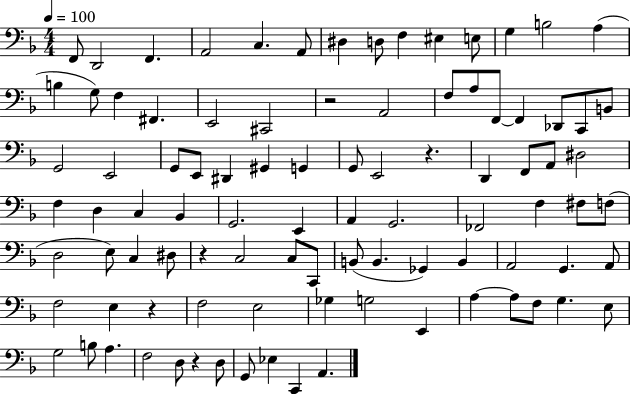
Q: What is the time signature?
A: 4/4